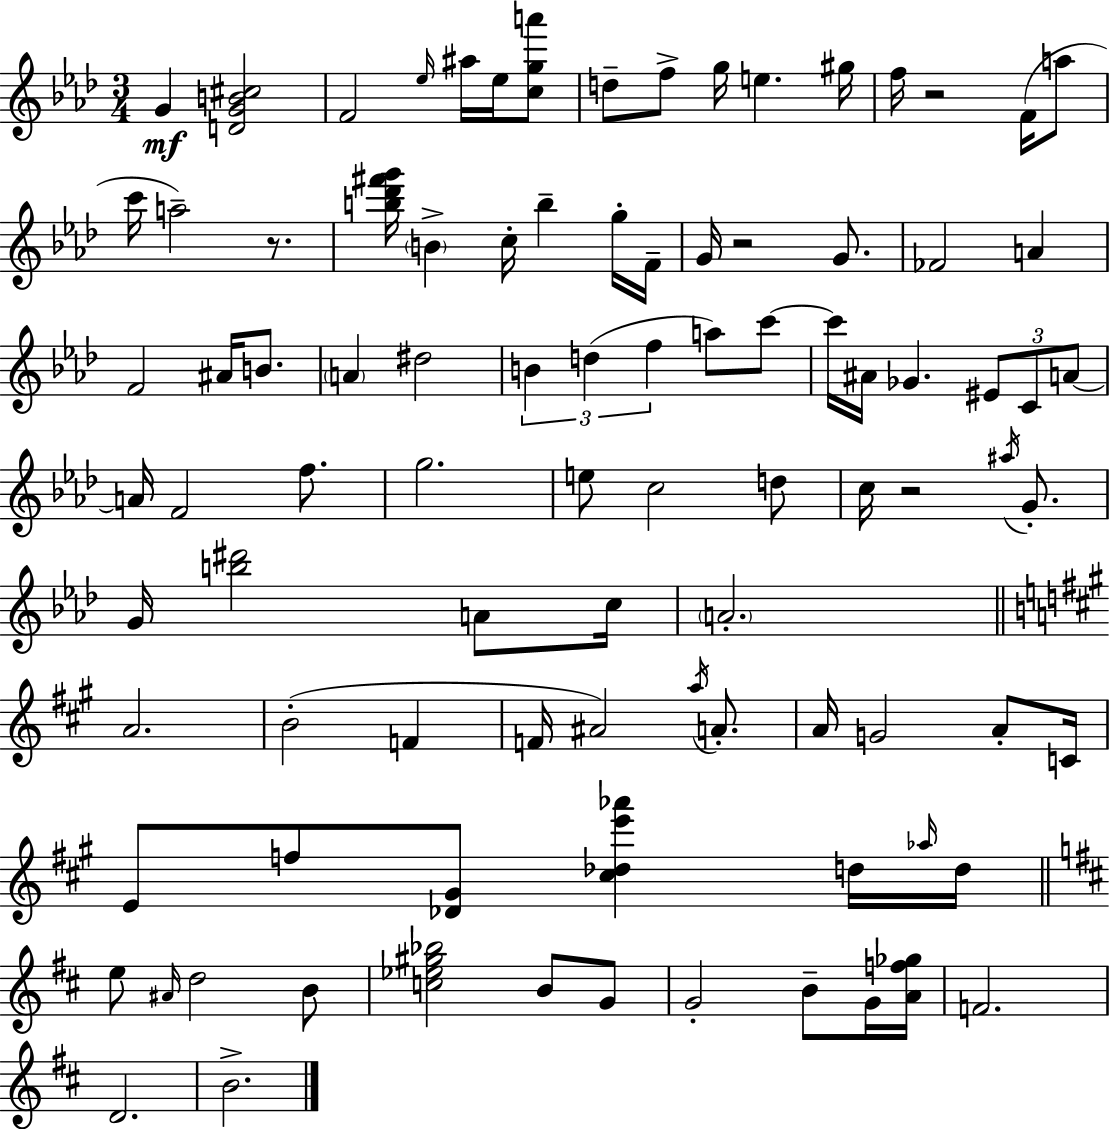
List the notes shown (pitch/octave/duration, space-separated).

G4/q [D4,G4,B4,C#5]/h F4/h {Eb5/s} A#5/s Eb5/s [C5,G5,A6]/e D5/e F5/e G5/s E5/q. G#5/s F5/s R/h F4/s A5/e C6/s A5/h R/e. [B5,Db6,F#6,G6]/s B4/q C5/s B5/q G5/s F4/s G4/s R/h G4/e. Fb4/h A4/q F4/h A#4/s B4/e. A4/q D#5/h 3(B4/q D5/q F5/q) A5/e C6/e C6/s A#4/s Gb4/q. 3(E#4/e C4/e A4/e) A4/s F4/h F5/e. G5/h. E5/e C5/h D5/e C5/s R/h {A#5/s} G4/e. G4/s [B5,D#6]/h A4/e C5/s A4/h. A4/h. B4/h F4/q F4/s A#4/h {A5/s} A4/e. A4/s G4/h A4/e C4/s E4/e F5/e [Db4,G#4]/e [C#5,Db5,E6,Ab6]/q D5/s {Ab5/s} D5/s E5/e {A#4/s} D5/h B4/e [C5,Eb5,G#5,Bb5]/h B4/e G4/e G4/h B4/e G4/s [A4,F5,Gb5]/s F4/h. D4/h. B4/h.